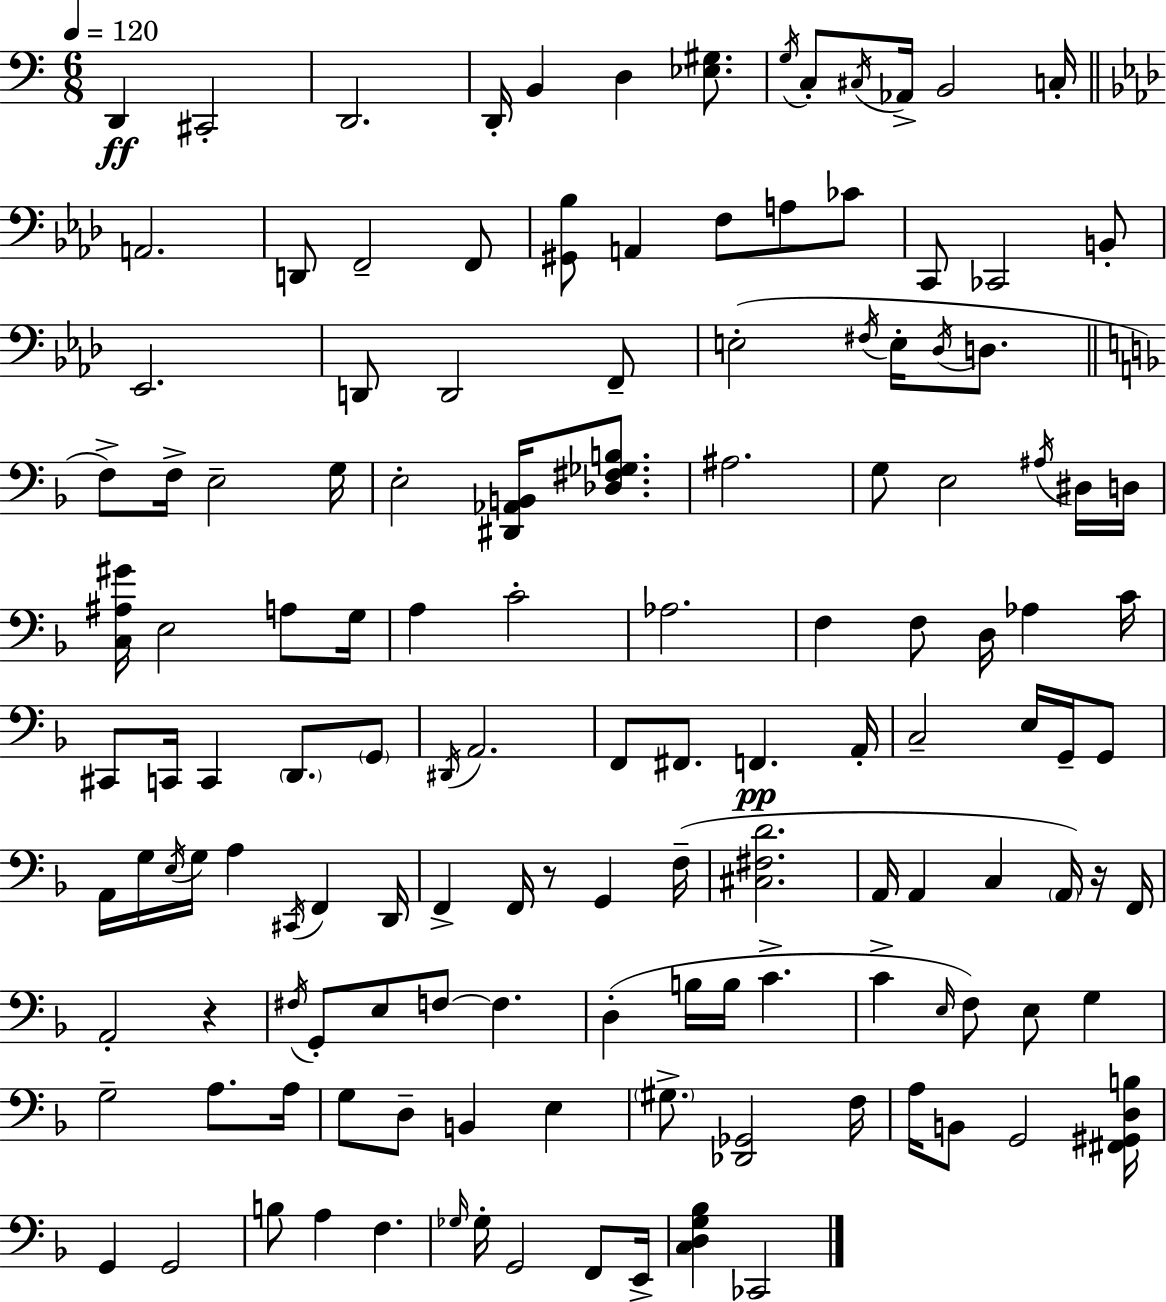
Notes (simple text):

D2/q C#2/h D2/h. D2/s B2/q D3/q [Eb3,G#3]/e. {G3/s} C3/e {C#3/s} Ab2/s B2/h C3/s A2/h. D2/e F2/h F2/e [G#2,Bb3]/e A2/q F3/e A3/e Cb4/e C2/e Cb2/h B2/e Eb2/h. D2/e D2/h F2/e E3/h {F#3/s} E3/s {Db3/s} D3/e. F3/e F3/s E3/h G3/s E3/h [D#2,Ab2,B2]/s [Db3,F#3,Gb3,B3]/e. A#3/h. G3/e E3/h {A#3/s} D#3/s D3/s [C3,A#3,G#4]/s E3/h A3/e G3/s A3/q C4/h Ab3/h. F3/q F3/e D3/s Ab3/q C4/s C#2/e C2/s C2/q D2/e. G2/e {D#2/s} A2/h. F2/e F#2/e. F2/q. A2/s C3/h E3/s G2/s G2/e A2/s G3/s {E3/s} G3/s A3/q {C#2/s} F2/q D2/s F2/q F2/s R/e G2/q F3/s [C#3,F#3,D4]/h. A2/s A2/q C3/q A2/s R/s F2/s A2/h R/q {F#3/s} G2/e E3/e F3/e F3/q. D3/q B3/s B3/s C4/q. C4/q {E3/s} F3/e E3/e G3/q G3/h A3/e. A3/s G3/e D3/e B2/q E3/q G#3/e. [Db2,Gb2]/h F3/s A3/s B2/e G2/h [F#2,G#2,D3,B3]/s G2/q G2/h B3/e A3/q F3/q. {Gb3/s} Gb3/s G2/h F2/e E2/s [C3,D3,G3,Bb3]/q Cb2/h